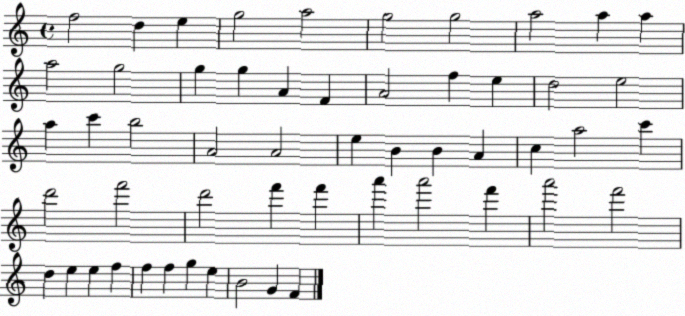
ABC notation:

X:1
T:
M:C
L:1/8
K:C
f4 d2 e2 | g4 a4 | g4 g4 | a4 a2 a2 |
a4 g4 | g2 g2 A2 F2 | A4 f2 e2 | d4 e4 |
a2 c'2 b4 | A4 A4 | e2 B2 B2 A2 | c2 a4 c'2 |
d'4 f'4 | d'4 f'2 f'2 | a'2 a'4 f'2 | a'4 f'4 |
d2 e2 e2 f2 | f2 f2 g2 e2 | B4 G2 F2 |]